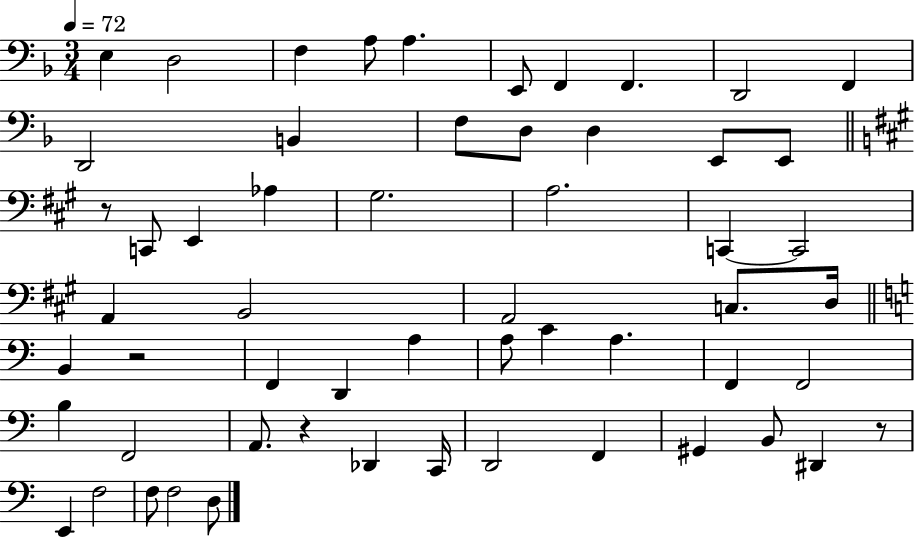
{
  \clef bass
  \numericTimeSignature
  \time 3/4
  \key f \major
  \tempo 4 = 72
  e4 d2 | f4 a8 a4. | e,8 f,4 f,4. | d,2 f,4 | \break d,2 b,4 | f8 d8 d4 e,8 e,8 | \bar "||" \break \key a \major r8 c,8 e,4 aes4 | gis2. | a2. | c,4~ c,2 | \break a,4 b,2 | a,2 c8. d16 | \bar "||" \break \key c \major b,4 r2 | f,4 d,4 a4 | a8 c'4 a4. | f,4 f,2 | \break b4 f,2 | a,8. r4 des,4 c,16 | d,2 f,4 | gis,4 b,8 dis,4 r8 | \break e,4 f2 | f8 f2 d8 | \bar "|."
}